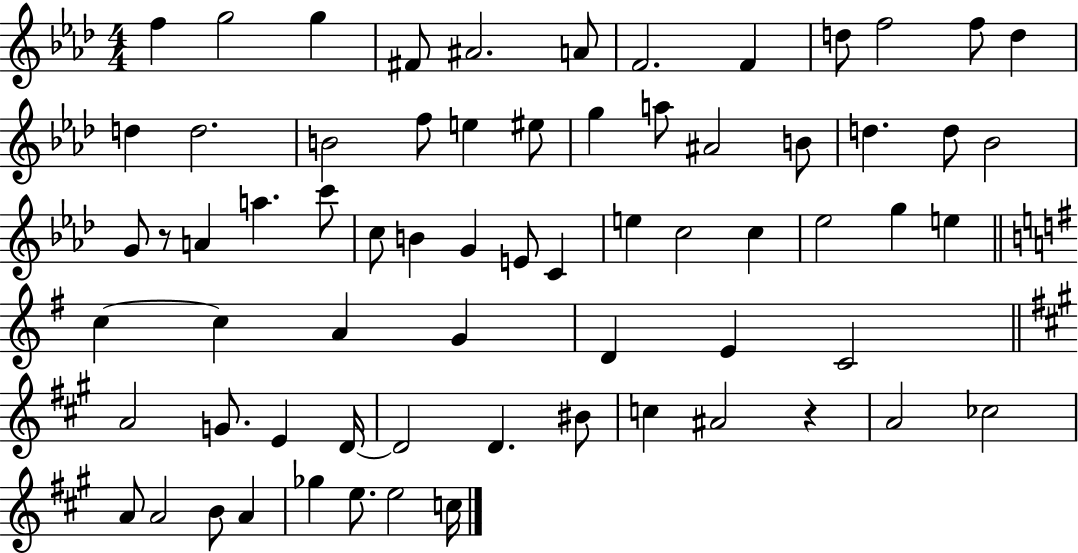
F5/q G5/h G5/q F#4/e A#4/h. A4/e F4/h. F4/q D5/e F5/h F5/e D5/q D5/q D5/h. B4/h F5/e E5/q E#5/e G5/q A5/e A#4/h B4/e D5/q. D5/e Bb4/h G4/e R/e A4/q A5/q. C6/e C5/e B4/q G4/q E4/e C4/q E5/q C5/h C5/q Eb5/h G5/q E5/q C5/q C5/q A4/q G4/q D4/q E4/q C4/h A4/h G4/e. E4/q D4/s D4/h D4/q. B#4/e C5/q A#4/h R/q A4/h Cb5/h A4/e A4/h B4/e A4/q Gb5/q E5/e. E5/h C5/s